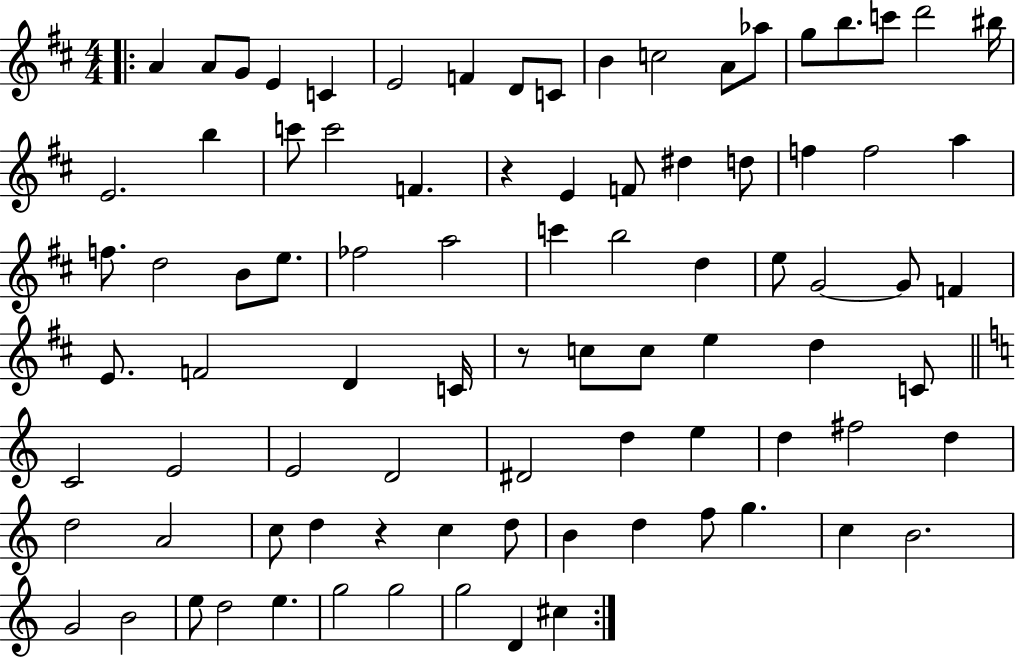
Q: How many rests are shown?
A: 3